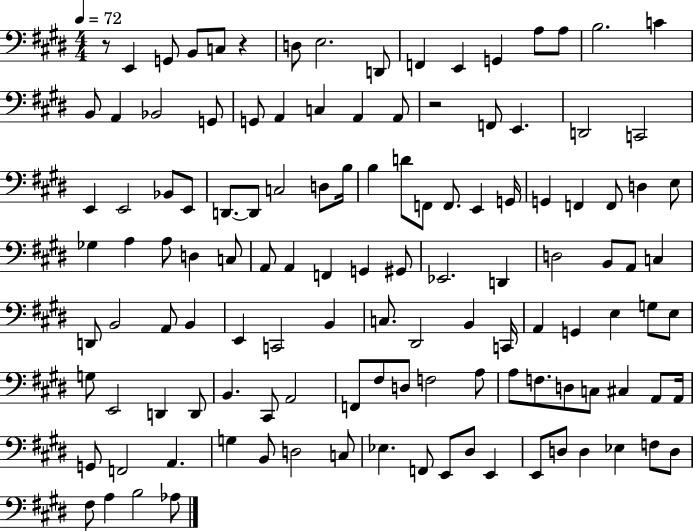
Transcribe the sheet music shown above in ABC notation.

X:1
T:
M:4/4
L:1/8
Q:1/4=72
K:E clef=bass
z E,,2 =G,, B,, =C, z2 | =D, E,6 =D,, | =F,,2 E,,2 =G,,2 A, A, | B,6 =C2 |
B,, A,,2 _B,,4 =G,, | =G,, A,,2 =C,2 A,,2 A,, | z4 =F,, E,,3 | =D,,4 =C,,4 |
E,,2 E,,4 _B,, E,, | =D,,3/2- =D,, =C,4 =D, B,/2 | B,2 =D =F,, =F,,3/2 E,,2 =G,,/2 | =G,,2 =F,,2 =F,, =D,2 E, |
_G,2 A,2 A, =D,2 =C, | A,, A,,2 =F,,2 =G,,2 ^G,, | _E,,6 =D,,2 | =D,4 B,, A,, =C,2 |
=D,, B,,4 A,, B,,2 | E,,2 =C,,4 B,,2 | =C,3/2 D,,4 B,,2 =C,,/2 | A,,2 =G,,2 E,2 =G, E, |
=G, E,,4 =D,,2 =D,, | B,,3 C,, A,,4 | =F,, ^F, =D, =F,4 A, | A, =F,3/2 =D, =C, ^C,2 A,, A,,/2 |
=G,, =F,,4 A,,3 | =G,2 B,, =D,4 =C, | _E,3 =F,, =E,, D, =E,,2 | E,, =D, =D,2 _E,2 =F, =D, |
F, A,2 B,4 _A, |]